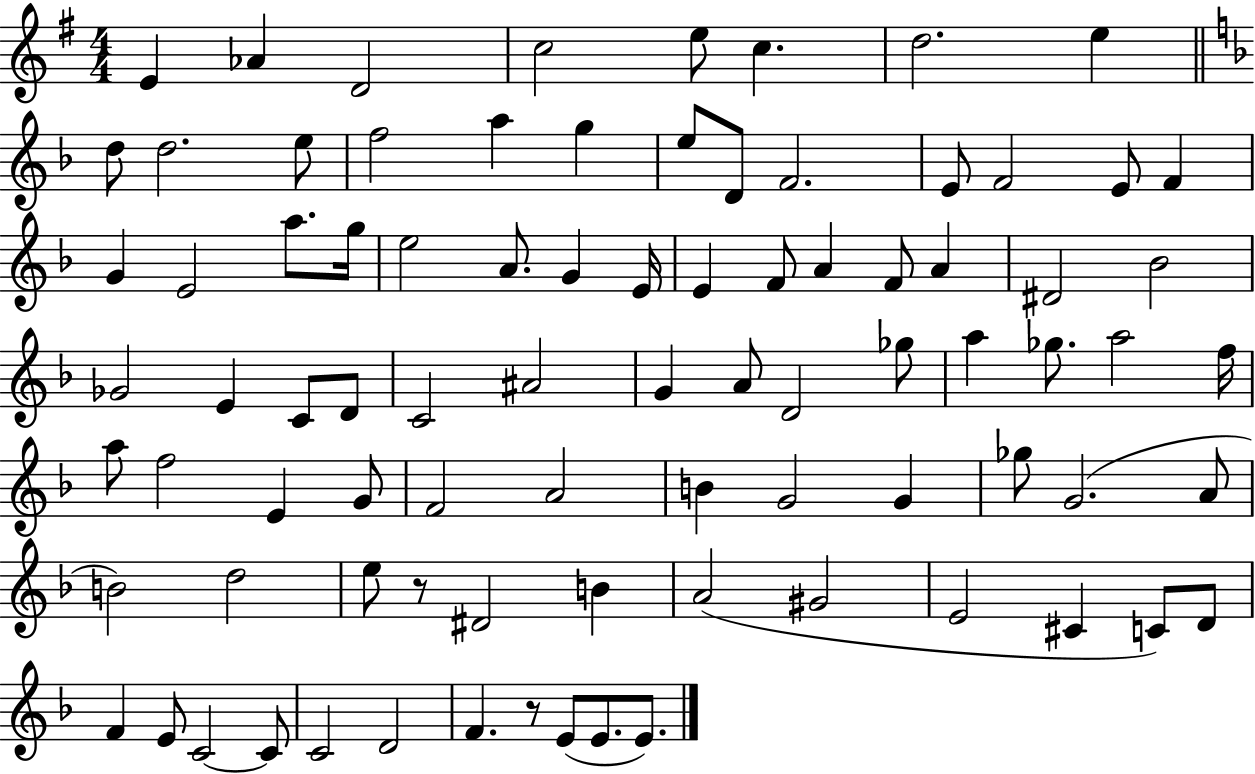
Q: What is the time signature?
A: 4/4